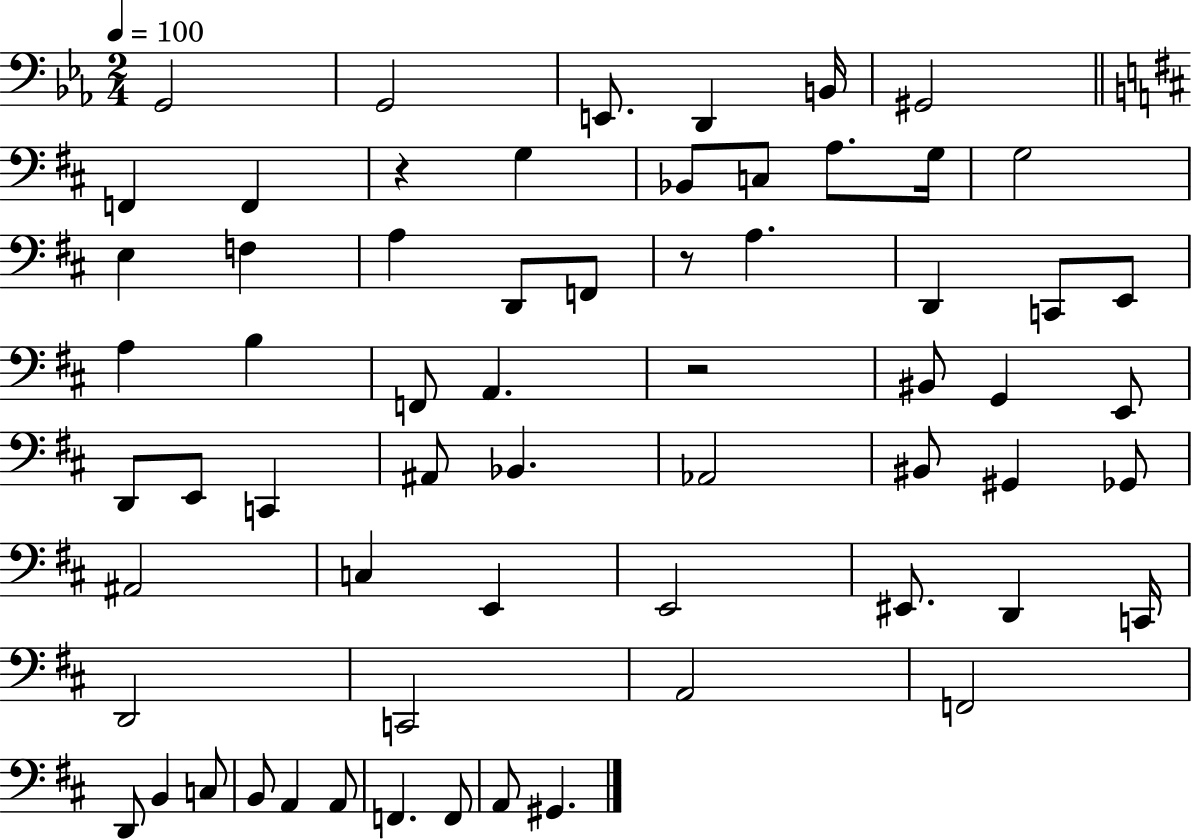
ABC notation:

X:1
T:
M:2/4
L:1/8
Q:1/4=100
K:Eb clef=bass
G,,4 | G,,4 | =E,,3/2 D,,2 =B,,/2 | ^G,,4 ||
K:Bm clef=bass
=F,,2 =F,,2 | z2 G,2 | _B,, =C, A,3/2 G,/2 | G,4 |
E,2 =F,2 | A,2 D,, =F,, | z A,3 | D,,2 =C,, E,, |
A,2 B,2 | =F,, A,,3 | z4 | ^B,, G,,2 E,, |
D,, E,, =C,,2 | ^A,, _B,,3 | _A,,4 | ^B,, ^G,,2 _G,, |
^A,,4 | =C,2 E,,2 | E,,4 | ^E,,3/2 D,,2 =C,,/2 |
D,,4 | =C,,4 | A,,4 | =F,,4 |
D,, B,,2 =C, | B,, A,,2 A,, | =F,,3 =F,, | A,, ^G,,3 |]